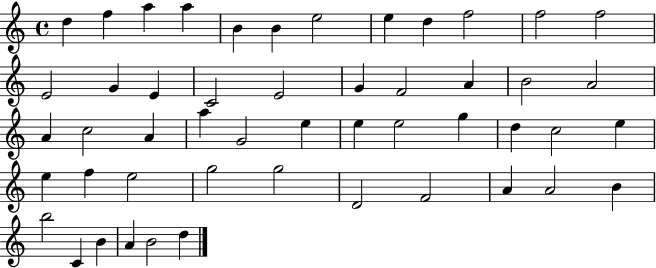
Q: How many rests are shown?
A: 0